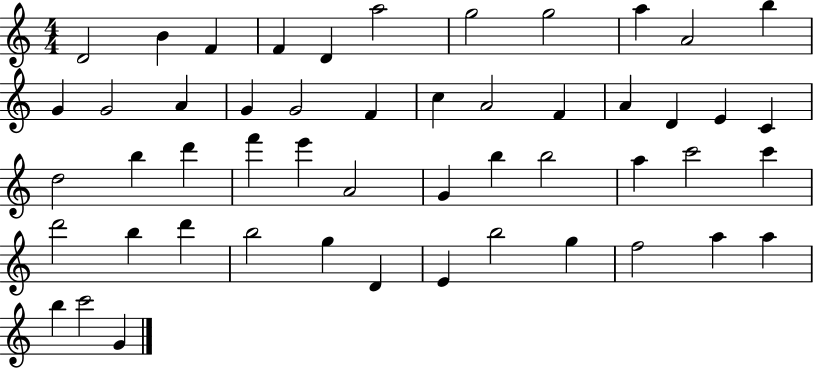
X:1
T:
M:4/4
L:1/8
K:C
D4 B2 F2 | F2 D2 a4 | g4 g4 | a2 A4 b2 |
G2 G4 A2 | G2 G4 F2 | c2 A4 F2 | A2 D2 E2 C2 |
d4 b2 d'2 | f'2 e'2 A4 | G2 b2 b4 | a2 c'4 c'2 |
d'4 b2 d'2 | b4 g2 D2 | E2 b4 g2 | f4 a2 a2 |
b2 c'4 G2 |]